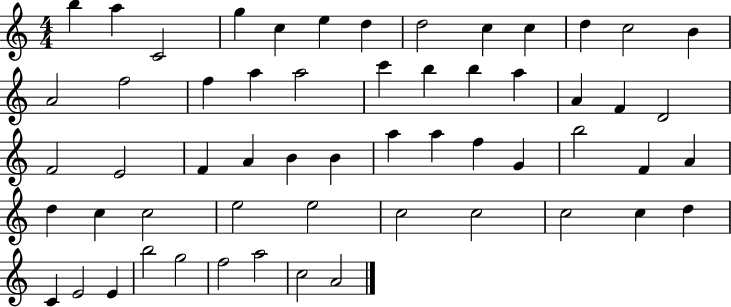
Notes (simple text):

B5/q A5/q C4/h G5/q C5/q E5/q D5/q D5/h C5/q C5/q D5/q C5/h B4/q A4/h F5/h F5/q A5/q A5/h C6/q B5/q B5/q A5/q A4/q F4/q D4/h F4/h E4/h F4/q A4/q B4/q B4/q A5/q A5/q F5/q G4/q B5/h F4/q A4/q D5/q C5/q C5/h E5/h E5/h C5/h C5/h C5/h C5/q D5/q C4/q E4/h E4/q B5/h G5/h F5/h A5/h C5/h A4/h